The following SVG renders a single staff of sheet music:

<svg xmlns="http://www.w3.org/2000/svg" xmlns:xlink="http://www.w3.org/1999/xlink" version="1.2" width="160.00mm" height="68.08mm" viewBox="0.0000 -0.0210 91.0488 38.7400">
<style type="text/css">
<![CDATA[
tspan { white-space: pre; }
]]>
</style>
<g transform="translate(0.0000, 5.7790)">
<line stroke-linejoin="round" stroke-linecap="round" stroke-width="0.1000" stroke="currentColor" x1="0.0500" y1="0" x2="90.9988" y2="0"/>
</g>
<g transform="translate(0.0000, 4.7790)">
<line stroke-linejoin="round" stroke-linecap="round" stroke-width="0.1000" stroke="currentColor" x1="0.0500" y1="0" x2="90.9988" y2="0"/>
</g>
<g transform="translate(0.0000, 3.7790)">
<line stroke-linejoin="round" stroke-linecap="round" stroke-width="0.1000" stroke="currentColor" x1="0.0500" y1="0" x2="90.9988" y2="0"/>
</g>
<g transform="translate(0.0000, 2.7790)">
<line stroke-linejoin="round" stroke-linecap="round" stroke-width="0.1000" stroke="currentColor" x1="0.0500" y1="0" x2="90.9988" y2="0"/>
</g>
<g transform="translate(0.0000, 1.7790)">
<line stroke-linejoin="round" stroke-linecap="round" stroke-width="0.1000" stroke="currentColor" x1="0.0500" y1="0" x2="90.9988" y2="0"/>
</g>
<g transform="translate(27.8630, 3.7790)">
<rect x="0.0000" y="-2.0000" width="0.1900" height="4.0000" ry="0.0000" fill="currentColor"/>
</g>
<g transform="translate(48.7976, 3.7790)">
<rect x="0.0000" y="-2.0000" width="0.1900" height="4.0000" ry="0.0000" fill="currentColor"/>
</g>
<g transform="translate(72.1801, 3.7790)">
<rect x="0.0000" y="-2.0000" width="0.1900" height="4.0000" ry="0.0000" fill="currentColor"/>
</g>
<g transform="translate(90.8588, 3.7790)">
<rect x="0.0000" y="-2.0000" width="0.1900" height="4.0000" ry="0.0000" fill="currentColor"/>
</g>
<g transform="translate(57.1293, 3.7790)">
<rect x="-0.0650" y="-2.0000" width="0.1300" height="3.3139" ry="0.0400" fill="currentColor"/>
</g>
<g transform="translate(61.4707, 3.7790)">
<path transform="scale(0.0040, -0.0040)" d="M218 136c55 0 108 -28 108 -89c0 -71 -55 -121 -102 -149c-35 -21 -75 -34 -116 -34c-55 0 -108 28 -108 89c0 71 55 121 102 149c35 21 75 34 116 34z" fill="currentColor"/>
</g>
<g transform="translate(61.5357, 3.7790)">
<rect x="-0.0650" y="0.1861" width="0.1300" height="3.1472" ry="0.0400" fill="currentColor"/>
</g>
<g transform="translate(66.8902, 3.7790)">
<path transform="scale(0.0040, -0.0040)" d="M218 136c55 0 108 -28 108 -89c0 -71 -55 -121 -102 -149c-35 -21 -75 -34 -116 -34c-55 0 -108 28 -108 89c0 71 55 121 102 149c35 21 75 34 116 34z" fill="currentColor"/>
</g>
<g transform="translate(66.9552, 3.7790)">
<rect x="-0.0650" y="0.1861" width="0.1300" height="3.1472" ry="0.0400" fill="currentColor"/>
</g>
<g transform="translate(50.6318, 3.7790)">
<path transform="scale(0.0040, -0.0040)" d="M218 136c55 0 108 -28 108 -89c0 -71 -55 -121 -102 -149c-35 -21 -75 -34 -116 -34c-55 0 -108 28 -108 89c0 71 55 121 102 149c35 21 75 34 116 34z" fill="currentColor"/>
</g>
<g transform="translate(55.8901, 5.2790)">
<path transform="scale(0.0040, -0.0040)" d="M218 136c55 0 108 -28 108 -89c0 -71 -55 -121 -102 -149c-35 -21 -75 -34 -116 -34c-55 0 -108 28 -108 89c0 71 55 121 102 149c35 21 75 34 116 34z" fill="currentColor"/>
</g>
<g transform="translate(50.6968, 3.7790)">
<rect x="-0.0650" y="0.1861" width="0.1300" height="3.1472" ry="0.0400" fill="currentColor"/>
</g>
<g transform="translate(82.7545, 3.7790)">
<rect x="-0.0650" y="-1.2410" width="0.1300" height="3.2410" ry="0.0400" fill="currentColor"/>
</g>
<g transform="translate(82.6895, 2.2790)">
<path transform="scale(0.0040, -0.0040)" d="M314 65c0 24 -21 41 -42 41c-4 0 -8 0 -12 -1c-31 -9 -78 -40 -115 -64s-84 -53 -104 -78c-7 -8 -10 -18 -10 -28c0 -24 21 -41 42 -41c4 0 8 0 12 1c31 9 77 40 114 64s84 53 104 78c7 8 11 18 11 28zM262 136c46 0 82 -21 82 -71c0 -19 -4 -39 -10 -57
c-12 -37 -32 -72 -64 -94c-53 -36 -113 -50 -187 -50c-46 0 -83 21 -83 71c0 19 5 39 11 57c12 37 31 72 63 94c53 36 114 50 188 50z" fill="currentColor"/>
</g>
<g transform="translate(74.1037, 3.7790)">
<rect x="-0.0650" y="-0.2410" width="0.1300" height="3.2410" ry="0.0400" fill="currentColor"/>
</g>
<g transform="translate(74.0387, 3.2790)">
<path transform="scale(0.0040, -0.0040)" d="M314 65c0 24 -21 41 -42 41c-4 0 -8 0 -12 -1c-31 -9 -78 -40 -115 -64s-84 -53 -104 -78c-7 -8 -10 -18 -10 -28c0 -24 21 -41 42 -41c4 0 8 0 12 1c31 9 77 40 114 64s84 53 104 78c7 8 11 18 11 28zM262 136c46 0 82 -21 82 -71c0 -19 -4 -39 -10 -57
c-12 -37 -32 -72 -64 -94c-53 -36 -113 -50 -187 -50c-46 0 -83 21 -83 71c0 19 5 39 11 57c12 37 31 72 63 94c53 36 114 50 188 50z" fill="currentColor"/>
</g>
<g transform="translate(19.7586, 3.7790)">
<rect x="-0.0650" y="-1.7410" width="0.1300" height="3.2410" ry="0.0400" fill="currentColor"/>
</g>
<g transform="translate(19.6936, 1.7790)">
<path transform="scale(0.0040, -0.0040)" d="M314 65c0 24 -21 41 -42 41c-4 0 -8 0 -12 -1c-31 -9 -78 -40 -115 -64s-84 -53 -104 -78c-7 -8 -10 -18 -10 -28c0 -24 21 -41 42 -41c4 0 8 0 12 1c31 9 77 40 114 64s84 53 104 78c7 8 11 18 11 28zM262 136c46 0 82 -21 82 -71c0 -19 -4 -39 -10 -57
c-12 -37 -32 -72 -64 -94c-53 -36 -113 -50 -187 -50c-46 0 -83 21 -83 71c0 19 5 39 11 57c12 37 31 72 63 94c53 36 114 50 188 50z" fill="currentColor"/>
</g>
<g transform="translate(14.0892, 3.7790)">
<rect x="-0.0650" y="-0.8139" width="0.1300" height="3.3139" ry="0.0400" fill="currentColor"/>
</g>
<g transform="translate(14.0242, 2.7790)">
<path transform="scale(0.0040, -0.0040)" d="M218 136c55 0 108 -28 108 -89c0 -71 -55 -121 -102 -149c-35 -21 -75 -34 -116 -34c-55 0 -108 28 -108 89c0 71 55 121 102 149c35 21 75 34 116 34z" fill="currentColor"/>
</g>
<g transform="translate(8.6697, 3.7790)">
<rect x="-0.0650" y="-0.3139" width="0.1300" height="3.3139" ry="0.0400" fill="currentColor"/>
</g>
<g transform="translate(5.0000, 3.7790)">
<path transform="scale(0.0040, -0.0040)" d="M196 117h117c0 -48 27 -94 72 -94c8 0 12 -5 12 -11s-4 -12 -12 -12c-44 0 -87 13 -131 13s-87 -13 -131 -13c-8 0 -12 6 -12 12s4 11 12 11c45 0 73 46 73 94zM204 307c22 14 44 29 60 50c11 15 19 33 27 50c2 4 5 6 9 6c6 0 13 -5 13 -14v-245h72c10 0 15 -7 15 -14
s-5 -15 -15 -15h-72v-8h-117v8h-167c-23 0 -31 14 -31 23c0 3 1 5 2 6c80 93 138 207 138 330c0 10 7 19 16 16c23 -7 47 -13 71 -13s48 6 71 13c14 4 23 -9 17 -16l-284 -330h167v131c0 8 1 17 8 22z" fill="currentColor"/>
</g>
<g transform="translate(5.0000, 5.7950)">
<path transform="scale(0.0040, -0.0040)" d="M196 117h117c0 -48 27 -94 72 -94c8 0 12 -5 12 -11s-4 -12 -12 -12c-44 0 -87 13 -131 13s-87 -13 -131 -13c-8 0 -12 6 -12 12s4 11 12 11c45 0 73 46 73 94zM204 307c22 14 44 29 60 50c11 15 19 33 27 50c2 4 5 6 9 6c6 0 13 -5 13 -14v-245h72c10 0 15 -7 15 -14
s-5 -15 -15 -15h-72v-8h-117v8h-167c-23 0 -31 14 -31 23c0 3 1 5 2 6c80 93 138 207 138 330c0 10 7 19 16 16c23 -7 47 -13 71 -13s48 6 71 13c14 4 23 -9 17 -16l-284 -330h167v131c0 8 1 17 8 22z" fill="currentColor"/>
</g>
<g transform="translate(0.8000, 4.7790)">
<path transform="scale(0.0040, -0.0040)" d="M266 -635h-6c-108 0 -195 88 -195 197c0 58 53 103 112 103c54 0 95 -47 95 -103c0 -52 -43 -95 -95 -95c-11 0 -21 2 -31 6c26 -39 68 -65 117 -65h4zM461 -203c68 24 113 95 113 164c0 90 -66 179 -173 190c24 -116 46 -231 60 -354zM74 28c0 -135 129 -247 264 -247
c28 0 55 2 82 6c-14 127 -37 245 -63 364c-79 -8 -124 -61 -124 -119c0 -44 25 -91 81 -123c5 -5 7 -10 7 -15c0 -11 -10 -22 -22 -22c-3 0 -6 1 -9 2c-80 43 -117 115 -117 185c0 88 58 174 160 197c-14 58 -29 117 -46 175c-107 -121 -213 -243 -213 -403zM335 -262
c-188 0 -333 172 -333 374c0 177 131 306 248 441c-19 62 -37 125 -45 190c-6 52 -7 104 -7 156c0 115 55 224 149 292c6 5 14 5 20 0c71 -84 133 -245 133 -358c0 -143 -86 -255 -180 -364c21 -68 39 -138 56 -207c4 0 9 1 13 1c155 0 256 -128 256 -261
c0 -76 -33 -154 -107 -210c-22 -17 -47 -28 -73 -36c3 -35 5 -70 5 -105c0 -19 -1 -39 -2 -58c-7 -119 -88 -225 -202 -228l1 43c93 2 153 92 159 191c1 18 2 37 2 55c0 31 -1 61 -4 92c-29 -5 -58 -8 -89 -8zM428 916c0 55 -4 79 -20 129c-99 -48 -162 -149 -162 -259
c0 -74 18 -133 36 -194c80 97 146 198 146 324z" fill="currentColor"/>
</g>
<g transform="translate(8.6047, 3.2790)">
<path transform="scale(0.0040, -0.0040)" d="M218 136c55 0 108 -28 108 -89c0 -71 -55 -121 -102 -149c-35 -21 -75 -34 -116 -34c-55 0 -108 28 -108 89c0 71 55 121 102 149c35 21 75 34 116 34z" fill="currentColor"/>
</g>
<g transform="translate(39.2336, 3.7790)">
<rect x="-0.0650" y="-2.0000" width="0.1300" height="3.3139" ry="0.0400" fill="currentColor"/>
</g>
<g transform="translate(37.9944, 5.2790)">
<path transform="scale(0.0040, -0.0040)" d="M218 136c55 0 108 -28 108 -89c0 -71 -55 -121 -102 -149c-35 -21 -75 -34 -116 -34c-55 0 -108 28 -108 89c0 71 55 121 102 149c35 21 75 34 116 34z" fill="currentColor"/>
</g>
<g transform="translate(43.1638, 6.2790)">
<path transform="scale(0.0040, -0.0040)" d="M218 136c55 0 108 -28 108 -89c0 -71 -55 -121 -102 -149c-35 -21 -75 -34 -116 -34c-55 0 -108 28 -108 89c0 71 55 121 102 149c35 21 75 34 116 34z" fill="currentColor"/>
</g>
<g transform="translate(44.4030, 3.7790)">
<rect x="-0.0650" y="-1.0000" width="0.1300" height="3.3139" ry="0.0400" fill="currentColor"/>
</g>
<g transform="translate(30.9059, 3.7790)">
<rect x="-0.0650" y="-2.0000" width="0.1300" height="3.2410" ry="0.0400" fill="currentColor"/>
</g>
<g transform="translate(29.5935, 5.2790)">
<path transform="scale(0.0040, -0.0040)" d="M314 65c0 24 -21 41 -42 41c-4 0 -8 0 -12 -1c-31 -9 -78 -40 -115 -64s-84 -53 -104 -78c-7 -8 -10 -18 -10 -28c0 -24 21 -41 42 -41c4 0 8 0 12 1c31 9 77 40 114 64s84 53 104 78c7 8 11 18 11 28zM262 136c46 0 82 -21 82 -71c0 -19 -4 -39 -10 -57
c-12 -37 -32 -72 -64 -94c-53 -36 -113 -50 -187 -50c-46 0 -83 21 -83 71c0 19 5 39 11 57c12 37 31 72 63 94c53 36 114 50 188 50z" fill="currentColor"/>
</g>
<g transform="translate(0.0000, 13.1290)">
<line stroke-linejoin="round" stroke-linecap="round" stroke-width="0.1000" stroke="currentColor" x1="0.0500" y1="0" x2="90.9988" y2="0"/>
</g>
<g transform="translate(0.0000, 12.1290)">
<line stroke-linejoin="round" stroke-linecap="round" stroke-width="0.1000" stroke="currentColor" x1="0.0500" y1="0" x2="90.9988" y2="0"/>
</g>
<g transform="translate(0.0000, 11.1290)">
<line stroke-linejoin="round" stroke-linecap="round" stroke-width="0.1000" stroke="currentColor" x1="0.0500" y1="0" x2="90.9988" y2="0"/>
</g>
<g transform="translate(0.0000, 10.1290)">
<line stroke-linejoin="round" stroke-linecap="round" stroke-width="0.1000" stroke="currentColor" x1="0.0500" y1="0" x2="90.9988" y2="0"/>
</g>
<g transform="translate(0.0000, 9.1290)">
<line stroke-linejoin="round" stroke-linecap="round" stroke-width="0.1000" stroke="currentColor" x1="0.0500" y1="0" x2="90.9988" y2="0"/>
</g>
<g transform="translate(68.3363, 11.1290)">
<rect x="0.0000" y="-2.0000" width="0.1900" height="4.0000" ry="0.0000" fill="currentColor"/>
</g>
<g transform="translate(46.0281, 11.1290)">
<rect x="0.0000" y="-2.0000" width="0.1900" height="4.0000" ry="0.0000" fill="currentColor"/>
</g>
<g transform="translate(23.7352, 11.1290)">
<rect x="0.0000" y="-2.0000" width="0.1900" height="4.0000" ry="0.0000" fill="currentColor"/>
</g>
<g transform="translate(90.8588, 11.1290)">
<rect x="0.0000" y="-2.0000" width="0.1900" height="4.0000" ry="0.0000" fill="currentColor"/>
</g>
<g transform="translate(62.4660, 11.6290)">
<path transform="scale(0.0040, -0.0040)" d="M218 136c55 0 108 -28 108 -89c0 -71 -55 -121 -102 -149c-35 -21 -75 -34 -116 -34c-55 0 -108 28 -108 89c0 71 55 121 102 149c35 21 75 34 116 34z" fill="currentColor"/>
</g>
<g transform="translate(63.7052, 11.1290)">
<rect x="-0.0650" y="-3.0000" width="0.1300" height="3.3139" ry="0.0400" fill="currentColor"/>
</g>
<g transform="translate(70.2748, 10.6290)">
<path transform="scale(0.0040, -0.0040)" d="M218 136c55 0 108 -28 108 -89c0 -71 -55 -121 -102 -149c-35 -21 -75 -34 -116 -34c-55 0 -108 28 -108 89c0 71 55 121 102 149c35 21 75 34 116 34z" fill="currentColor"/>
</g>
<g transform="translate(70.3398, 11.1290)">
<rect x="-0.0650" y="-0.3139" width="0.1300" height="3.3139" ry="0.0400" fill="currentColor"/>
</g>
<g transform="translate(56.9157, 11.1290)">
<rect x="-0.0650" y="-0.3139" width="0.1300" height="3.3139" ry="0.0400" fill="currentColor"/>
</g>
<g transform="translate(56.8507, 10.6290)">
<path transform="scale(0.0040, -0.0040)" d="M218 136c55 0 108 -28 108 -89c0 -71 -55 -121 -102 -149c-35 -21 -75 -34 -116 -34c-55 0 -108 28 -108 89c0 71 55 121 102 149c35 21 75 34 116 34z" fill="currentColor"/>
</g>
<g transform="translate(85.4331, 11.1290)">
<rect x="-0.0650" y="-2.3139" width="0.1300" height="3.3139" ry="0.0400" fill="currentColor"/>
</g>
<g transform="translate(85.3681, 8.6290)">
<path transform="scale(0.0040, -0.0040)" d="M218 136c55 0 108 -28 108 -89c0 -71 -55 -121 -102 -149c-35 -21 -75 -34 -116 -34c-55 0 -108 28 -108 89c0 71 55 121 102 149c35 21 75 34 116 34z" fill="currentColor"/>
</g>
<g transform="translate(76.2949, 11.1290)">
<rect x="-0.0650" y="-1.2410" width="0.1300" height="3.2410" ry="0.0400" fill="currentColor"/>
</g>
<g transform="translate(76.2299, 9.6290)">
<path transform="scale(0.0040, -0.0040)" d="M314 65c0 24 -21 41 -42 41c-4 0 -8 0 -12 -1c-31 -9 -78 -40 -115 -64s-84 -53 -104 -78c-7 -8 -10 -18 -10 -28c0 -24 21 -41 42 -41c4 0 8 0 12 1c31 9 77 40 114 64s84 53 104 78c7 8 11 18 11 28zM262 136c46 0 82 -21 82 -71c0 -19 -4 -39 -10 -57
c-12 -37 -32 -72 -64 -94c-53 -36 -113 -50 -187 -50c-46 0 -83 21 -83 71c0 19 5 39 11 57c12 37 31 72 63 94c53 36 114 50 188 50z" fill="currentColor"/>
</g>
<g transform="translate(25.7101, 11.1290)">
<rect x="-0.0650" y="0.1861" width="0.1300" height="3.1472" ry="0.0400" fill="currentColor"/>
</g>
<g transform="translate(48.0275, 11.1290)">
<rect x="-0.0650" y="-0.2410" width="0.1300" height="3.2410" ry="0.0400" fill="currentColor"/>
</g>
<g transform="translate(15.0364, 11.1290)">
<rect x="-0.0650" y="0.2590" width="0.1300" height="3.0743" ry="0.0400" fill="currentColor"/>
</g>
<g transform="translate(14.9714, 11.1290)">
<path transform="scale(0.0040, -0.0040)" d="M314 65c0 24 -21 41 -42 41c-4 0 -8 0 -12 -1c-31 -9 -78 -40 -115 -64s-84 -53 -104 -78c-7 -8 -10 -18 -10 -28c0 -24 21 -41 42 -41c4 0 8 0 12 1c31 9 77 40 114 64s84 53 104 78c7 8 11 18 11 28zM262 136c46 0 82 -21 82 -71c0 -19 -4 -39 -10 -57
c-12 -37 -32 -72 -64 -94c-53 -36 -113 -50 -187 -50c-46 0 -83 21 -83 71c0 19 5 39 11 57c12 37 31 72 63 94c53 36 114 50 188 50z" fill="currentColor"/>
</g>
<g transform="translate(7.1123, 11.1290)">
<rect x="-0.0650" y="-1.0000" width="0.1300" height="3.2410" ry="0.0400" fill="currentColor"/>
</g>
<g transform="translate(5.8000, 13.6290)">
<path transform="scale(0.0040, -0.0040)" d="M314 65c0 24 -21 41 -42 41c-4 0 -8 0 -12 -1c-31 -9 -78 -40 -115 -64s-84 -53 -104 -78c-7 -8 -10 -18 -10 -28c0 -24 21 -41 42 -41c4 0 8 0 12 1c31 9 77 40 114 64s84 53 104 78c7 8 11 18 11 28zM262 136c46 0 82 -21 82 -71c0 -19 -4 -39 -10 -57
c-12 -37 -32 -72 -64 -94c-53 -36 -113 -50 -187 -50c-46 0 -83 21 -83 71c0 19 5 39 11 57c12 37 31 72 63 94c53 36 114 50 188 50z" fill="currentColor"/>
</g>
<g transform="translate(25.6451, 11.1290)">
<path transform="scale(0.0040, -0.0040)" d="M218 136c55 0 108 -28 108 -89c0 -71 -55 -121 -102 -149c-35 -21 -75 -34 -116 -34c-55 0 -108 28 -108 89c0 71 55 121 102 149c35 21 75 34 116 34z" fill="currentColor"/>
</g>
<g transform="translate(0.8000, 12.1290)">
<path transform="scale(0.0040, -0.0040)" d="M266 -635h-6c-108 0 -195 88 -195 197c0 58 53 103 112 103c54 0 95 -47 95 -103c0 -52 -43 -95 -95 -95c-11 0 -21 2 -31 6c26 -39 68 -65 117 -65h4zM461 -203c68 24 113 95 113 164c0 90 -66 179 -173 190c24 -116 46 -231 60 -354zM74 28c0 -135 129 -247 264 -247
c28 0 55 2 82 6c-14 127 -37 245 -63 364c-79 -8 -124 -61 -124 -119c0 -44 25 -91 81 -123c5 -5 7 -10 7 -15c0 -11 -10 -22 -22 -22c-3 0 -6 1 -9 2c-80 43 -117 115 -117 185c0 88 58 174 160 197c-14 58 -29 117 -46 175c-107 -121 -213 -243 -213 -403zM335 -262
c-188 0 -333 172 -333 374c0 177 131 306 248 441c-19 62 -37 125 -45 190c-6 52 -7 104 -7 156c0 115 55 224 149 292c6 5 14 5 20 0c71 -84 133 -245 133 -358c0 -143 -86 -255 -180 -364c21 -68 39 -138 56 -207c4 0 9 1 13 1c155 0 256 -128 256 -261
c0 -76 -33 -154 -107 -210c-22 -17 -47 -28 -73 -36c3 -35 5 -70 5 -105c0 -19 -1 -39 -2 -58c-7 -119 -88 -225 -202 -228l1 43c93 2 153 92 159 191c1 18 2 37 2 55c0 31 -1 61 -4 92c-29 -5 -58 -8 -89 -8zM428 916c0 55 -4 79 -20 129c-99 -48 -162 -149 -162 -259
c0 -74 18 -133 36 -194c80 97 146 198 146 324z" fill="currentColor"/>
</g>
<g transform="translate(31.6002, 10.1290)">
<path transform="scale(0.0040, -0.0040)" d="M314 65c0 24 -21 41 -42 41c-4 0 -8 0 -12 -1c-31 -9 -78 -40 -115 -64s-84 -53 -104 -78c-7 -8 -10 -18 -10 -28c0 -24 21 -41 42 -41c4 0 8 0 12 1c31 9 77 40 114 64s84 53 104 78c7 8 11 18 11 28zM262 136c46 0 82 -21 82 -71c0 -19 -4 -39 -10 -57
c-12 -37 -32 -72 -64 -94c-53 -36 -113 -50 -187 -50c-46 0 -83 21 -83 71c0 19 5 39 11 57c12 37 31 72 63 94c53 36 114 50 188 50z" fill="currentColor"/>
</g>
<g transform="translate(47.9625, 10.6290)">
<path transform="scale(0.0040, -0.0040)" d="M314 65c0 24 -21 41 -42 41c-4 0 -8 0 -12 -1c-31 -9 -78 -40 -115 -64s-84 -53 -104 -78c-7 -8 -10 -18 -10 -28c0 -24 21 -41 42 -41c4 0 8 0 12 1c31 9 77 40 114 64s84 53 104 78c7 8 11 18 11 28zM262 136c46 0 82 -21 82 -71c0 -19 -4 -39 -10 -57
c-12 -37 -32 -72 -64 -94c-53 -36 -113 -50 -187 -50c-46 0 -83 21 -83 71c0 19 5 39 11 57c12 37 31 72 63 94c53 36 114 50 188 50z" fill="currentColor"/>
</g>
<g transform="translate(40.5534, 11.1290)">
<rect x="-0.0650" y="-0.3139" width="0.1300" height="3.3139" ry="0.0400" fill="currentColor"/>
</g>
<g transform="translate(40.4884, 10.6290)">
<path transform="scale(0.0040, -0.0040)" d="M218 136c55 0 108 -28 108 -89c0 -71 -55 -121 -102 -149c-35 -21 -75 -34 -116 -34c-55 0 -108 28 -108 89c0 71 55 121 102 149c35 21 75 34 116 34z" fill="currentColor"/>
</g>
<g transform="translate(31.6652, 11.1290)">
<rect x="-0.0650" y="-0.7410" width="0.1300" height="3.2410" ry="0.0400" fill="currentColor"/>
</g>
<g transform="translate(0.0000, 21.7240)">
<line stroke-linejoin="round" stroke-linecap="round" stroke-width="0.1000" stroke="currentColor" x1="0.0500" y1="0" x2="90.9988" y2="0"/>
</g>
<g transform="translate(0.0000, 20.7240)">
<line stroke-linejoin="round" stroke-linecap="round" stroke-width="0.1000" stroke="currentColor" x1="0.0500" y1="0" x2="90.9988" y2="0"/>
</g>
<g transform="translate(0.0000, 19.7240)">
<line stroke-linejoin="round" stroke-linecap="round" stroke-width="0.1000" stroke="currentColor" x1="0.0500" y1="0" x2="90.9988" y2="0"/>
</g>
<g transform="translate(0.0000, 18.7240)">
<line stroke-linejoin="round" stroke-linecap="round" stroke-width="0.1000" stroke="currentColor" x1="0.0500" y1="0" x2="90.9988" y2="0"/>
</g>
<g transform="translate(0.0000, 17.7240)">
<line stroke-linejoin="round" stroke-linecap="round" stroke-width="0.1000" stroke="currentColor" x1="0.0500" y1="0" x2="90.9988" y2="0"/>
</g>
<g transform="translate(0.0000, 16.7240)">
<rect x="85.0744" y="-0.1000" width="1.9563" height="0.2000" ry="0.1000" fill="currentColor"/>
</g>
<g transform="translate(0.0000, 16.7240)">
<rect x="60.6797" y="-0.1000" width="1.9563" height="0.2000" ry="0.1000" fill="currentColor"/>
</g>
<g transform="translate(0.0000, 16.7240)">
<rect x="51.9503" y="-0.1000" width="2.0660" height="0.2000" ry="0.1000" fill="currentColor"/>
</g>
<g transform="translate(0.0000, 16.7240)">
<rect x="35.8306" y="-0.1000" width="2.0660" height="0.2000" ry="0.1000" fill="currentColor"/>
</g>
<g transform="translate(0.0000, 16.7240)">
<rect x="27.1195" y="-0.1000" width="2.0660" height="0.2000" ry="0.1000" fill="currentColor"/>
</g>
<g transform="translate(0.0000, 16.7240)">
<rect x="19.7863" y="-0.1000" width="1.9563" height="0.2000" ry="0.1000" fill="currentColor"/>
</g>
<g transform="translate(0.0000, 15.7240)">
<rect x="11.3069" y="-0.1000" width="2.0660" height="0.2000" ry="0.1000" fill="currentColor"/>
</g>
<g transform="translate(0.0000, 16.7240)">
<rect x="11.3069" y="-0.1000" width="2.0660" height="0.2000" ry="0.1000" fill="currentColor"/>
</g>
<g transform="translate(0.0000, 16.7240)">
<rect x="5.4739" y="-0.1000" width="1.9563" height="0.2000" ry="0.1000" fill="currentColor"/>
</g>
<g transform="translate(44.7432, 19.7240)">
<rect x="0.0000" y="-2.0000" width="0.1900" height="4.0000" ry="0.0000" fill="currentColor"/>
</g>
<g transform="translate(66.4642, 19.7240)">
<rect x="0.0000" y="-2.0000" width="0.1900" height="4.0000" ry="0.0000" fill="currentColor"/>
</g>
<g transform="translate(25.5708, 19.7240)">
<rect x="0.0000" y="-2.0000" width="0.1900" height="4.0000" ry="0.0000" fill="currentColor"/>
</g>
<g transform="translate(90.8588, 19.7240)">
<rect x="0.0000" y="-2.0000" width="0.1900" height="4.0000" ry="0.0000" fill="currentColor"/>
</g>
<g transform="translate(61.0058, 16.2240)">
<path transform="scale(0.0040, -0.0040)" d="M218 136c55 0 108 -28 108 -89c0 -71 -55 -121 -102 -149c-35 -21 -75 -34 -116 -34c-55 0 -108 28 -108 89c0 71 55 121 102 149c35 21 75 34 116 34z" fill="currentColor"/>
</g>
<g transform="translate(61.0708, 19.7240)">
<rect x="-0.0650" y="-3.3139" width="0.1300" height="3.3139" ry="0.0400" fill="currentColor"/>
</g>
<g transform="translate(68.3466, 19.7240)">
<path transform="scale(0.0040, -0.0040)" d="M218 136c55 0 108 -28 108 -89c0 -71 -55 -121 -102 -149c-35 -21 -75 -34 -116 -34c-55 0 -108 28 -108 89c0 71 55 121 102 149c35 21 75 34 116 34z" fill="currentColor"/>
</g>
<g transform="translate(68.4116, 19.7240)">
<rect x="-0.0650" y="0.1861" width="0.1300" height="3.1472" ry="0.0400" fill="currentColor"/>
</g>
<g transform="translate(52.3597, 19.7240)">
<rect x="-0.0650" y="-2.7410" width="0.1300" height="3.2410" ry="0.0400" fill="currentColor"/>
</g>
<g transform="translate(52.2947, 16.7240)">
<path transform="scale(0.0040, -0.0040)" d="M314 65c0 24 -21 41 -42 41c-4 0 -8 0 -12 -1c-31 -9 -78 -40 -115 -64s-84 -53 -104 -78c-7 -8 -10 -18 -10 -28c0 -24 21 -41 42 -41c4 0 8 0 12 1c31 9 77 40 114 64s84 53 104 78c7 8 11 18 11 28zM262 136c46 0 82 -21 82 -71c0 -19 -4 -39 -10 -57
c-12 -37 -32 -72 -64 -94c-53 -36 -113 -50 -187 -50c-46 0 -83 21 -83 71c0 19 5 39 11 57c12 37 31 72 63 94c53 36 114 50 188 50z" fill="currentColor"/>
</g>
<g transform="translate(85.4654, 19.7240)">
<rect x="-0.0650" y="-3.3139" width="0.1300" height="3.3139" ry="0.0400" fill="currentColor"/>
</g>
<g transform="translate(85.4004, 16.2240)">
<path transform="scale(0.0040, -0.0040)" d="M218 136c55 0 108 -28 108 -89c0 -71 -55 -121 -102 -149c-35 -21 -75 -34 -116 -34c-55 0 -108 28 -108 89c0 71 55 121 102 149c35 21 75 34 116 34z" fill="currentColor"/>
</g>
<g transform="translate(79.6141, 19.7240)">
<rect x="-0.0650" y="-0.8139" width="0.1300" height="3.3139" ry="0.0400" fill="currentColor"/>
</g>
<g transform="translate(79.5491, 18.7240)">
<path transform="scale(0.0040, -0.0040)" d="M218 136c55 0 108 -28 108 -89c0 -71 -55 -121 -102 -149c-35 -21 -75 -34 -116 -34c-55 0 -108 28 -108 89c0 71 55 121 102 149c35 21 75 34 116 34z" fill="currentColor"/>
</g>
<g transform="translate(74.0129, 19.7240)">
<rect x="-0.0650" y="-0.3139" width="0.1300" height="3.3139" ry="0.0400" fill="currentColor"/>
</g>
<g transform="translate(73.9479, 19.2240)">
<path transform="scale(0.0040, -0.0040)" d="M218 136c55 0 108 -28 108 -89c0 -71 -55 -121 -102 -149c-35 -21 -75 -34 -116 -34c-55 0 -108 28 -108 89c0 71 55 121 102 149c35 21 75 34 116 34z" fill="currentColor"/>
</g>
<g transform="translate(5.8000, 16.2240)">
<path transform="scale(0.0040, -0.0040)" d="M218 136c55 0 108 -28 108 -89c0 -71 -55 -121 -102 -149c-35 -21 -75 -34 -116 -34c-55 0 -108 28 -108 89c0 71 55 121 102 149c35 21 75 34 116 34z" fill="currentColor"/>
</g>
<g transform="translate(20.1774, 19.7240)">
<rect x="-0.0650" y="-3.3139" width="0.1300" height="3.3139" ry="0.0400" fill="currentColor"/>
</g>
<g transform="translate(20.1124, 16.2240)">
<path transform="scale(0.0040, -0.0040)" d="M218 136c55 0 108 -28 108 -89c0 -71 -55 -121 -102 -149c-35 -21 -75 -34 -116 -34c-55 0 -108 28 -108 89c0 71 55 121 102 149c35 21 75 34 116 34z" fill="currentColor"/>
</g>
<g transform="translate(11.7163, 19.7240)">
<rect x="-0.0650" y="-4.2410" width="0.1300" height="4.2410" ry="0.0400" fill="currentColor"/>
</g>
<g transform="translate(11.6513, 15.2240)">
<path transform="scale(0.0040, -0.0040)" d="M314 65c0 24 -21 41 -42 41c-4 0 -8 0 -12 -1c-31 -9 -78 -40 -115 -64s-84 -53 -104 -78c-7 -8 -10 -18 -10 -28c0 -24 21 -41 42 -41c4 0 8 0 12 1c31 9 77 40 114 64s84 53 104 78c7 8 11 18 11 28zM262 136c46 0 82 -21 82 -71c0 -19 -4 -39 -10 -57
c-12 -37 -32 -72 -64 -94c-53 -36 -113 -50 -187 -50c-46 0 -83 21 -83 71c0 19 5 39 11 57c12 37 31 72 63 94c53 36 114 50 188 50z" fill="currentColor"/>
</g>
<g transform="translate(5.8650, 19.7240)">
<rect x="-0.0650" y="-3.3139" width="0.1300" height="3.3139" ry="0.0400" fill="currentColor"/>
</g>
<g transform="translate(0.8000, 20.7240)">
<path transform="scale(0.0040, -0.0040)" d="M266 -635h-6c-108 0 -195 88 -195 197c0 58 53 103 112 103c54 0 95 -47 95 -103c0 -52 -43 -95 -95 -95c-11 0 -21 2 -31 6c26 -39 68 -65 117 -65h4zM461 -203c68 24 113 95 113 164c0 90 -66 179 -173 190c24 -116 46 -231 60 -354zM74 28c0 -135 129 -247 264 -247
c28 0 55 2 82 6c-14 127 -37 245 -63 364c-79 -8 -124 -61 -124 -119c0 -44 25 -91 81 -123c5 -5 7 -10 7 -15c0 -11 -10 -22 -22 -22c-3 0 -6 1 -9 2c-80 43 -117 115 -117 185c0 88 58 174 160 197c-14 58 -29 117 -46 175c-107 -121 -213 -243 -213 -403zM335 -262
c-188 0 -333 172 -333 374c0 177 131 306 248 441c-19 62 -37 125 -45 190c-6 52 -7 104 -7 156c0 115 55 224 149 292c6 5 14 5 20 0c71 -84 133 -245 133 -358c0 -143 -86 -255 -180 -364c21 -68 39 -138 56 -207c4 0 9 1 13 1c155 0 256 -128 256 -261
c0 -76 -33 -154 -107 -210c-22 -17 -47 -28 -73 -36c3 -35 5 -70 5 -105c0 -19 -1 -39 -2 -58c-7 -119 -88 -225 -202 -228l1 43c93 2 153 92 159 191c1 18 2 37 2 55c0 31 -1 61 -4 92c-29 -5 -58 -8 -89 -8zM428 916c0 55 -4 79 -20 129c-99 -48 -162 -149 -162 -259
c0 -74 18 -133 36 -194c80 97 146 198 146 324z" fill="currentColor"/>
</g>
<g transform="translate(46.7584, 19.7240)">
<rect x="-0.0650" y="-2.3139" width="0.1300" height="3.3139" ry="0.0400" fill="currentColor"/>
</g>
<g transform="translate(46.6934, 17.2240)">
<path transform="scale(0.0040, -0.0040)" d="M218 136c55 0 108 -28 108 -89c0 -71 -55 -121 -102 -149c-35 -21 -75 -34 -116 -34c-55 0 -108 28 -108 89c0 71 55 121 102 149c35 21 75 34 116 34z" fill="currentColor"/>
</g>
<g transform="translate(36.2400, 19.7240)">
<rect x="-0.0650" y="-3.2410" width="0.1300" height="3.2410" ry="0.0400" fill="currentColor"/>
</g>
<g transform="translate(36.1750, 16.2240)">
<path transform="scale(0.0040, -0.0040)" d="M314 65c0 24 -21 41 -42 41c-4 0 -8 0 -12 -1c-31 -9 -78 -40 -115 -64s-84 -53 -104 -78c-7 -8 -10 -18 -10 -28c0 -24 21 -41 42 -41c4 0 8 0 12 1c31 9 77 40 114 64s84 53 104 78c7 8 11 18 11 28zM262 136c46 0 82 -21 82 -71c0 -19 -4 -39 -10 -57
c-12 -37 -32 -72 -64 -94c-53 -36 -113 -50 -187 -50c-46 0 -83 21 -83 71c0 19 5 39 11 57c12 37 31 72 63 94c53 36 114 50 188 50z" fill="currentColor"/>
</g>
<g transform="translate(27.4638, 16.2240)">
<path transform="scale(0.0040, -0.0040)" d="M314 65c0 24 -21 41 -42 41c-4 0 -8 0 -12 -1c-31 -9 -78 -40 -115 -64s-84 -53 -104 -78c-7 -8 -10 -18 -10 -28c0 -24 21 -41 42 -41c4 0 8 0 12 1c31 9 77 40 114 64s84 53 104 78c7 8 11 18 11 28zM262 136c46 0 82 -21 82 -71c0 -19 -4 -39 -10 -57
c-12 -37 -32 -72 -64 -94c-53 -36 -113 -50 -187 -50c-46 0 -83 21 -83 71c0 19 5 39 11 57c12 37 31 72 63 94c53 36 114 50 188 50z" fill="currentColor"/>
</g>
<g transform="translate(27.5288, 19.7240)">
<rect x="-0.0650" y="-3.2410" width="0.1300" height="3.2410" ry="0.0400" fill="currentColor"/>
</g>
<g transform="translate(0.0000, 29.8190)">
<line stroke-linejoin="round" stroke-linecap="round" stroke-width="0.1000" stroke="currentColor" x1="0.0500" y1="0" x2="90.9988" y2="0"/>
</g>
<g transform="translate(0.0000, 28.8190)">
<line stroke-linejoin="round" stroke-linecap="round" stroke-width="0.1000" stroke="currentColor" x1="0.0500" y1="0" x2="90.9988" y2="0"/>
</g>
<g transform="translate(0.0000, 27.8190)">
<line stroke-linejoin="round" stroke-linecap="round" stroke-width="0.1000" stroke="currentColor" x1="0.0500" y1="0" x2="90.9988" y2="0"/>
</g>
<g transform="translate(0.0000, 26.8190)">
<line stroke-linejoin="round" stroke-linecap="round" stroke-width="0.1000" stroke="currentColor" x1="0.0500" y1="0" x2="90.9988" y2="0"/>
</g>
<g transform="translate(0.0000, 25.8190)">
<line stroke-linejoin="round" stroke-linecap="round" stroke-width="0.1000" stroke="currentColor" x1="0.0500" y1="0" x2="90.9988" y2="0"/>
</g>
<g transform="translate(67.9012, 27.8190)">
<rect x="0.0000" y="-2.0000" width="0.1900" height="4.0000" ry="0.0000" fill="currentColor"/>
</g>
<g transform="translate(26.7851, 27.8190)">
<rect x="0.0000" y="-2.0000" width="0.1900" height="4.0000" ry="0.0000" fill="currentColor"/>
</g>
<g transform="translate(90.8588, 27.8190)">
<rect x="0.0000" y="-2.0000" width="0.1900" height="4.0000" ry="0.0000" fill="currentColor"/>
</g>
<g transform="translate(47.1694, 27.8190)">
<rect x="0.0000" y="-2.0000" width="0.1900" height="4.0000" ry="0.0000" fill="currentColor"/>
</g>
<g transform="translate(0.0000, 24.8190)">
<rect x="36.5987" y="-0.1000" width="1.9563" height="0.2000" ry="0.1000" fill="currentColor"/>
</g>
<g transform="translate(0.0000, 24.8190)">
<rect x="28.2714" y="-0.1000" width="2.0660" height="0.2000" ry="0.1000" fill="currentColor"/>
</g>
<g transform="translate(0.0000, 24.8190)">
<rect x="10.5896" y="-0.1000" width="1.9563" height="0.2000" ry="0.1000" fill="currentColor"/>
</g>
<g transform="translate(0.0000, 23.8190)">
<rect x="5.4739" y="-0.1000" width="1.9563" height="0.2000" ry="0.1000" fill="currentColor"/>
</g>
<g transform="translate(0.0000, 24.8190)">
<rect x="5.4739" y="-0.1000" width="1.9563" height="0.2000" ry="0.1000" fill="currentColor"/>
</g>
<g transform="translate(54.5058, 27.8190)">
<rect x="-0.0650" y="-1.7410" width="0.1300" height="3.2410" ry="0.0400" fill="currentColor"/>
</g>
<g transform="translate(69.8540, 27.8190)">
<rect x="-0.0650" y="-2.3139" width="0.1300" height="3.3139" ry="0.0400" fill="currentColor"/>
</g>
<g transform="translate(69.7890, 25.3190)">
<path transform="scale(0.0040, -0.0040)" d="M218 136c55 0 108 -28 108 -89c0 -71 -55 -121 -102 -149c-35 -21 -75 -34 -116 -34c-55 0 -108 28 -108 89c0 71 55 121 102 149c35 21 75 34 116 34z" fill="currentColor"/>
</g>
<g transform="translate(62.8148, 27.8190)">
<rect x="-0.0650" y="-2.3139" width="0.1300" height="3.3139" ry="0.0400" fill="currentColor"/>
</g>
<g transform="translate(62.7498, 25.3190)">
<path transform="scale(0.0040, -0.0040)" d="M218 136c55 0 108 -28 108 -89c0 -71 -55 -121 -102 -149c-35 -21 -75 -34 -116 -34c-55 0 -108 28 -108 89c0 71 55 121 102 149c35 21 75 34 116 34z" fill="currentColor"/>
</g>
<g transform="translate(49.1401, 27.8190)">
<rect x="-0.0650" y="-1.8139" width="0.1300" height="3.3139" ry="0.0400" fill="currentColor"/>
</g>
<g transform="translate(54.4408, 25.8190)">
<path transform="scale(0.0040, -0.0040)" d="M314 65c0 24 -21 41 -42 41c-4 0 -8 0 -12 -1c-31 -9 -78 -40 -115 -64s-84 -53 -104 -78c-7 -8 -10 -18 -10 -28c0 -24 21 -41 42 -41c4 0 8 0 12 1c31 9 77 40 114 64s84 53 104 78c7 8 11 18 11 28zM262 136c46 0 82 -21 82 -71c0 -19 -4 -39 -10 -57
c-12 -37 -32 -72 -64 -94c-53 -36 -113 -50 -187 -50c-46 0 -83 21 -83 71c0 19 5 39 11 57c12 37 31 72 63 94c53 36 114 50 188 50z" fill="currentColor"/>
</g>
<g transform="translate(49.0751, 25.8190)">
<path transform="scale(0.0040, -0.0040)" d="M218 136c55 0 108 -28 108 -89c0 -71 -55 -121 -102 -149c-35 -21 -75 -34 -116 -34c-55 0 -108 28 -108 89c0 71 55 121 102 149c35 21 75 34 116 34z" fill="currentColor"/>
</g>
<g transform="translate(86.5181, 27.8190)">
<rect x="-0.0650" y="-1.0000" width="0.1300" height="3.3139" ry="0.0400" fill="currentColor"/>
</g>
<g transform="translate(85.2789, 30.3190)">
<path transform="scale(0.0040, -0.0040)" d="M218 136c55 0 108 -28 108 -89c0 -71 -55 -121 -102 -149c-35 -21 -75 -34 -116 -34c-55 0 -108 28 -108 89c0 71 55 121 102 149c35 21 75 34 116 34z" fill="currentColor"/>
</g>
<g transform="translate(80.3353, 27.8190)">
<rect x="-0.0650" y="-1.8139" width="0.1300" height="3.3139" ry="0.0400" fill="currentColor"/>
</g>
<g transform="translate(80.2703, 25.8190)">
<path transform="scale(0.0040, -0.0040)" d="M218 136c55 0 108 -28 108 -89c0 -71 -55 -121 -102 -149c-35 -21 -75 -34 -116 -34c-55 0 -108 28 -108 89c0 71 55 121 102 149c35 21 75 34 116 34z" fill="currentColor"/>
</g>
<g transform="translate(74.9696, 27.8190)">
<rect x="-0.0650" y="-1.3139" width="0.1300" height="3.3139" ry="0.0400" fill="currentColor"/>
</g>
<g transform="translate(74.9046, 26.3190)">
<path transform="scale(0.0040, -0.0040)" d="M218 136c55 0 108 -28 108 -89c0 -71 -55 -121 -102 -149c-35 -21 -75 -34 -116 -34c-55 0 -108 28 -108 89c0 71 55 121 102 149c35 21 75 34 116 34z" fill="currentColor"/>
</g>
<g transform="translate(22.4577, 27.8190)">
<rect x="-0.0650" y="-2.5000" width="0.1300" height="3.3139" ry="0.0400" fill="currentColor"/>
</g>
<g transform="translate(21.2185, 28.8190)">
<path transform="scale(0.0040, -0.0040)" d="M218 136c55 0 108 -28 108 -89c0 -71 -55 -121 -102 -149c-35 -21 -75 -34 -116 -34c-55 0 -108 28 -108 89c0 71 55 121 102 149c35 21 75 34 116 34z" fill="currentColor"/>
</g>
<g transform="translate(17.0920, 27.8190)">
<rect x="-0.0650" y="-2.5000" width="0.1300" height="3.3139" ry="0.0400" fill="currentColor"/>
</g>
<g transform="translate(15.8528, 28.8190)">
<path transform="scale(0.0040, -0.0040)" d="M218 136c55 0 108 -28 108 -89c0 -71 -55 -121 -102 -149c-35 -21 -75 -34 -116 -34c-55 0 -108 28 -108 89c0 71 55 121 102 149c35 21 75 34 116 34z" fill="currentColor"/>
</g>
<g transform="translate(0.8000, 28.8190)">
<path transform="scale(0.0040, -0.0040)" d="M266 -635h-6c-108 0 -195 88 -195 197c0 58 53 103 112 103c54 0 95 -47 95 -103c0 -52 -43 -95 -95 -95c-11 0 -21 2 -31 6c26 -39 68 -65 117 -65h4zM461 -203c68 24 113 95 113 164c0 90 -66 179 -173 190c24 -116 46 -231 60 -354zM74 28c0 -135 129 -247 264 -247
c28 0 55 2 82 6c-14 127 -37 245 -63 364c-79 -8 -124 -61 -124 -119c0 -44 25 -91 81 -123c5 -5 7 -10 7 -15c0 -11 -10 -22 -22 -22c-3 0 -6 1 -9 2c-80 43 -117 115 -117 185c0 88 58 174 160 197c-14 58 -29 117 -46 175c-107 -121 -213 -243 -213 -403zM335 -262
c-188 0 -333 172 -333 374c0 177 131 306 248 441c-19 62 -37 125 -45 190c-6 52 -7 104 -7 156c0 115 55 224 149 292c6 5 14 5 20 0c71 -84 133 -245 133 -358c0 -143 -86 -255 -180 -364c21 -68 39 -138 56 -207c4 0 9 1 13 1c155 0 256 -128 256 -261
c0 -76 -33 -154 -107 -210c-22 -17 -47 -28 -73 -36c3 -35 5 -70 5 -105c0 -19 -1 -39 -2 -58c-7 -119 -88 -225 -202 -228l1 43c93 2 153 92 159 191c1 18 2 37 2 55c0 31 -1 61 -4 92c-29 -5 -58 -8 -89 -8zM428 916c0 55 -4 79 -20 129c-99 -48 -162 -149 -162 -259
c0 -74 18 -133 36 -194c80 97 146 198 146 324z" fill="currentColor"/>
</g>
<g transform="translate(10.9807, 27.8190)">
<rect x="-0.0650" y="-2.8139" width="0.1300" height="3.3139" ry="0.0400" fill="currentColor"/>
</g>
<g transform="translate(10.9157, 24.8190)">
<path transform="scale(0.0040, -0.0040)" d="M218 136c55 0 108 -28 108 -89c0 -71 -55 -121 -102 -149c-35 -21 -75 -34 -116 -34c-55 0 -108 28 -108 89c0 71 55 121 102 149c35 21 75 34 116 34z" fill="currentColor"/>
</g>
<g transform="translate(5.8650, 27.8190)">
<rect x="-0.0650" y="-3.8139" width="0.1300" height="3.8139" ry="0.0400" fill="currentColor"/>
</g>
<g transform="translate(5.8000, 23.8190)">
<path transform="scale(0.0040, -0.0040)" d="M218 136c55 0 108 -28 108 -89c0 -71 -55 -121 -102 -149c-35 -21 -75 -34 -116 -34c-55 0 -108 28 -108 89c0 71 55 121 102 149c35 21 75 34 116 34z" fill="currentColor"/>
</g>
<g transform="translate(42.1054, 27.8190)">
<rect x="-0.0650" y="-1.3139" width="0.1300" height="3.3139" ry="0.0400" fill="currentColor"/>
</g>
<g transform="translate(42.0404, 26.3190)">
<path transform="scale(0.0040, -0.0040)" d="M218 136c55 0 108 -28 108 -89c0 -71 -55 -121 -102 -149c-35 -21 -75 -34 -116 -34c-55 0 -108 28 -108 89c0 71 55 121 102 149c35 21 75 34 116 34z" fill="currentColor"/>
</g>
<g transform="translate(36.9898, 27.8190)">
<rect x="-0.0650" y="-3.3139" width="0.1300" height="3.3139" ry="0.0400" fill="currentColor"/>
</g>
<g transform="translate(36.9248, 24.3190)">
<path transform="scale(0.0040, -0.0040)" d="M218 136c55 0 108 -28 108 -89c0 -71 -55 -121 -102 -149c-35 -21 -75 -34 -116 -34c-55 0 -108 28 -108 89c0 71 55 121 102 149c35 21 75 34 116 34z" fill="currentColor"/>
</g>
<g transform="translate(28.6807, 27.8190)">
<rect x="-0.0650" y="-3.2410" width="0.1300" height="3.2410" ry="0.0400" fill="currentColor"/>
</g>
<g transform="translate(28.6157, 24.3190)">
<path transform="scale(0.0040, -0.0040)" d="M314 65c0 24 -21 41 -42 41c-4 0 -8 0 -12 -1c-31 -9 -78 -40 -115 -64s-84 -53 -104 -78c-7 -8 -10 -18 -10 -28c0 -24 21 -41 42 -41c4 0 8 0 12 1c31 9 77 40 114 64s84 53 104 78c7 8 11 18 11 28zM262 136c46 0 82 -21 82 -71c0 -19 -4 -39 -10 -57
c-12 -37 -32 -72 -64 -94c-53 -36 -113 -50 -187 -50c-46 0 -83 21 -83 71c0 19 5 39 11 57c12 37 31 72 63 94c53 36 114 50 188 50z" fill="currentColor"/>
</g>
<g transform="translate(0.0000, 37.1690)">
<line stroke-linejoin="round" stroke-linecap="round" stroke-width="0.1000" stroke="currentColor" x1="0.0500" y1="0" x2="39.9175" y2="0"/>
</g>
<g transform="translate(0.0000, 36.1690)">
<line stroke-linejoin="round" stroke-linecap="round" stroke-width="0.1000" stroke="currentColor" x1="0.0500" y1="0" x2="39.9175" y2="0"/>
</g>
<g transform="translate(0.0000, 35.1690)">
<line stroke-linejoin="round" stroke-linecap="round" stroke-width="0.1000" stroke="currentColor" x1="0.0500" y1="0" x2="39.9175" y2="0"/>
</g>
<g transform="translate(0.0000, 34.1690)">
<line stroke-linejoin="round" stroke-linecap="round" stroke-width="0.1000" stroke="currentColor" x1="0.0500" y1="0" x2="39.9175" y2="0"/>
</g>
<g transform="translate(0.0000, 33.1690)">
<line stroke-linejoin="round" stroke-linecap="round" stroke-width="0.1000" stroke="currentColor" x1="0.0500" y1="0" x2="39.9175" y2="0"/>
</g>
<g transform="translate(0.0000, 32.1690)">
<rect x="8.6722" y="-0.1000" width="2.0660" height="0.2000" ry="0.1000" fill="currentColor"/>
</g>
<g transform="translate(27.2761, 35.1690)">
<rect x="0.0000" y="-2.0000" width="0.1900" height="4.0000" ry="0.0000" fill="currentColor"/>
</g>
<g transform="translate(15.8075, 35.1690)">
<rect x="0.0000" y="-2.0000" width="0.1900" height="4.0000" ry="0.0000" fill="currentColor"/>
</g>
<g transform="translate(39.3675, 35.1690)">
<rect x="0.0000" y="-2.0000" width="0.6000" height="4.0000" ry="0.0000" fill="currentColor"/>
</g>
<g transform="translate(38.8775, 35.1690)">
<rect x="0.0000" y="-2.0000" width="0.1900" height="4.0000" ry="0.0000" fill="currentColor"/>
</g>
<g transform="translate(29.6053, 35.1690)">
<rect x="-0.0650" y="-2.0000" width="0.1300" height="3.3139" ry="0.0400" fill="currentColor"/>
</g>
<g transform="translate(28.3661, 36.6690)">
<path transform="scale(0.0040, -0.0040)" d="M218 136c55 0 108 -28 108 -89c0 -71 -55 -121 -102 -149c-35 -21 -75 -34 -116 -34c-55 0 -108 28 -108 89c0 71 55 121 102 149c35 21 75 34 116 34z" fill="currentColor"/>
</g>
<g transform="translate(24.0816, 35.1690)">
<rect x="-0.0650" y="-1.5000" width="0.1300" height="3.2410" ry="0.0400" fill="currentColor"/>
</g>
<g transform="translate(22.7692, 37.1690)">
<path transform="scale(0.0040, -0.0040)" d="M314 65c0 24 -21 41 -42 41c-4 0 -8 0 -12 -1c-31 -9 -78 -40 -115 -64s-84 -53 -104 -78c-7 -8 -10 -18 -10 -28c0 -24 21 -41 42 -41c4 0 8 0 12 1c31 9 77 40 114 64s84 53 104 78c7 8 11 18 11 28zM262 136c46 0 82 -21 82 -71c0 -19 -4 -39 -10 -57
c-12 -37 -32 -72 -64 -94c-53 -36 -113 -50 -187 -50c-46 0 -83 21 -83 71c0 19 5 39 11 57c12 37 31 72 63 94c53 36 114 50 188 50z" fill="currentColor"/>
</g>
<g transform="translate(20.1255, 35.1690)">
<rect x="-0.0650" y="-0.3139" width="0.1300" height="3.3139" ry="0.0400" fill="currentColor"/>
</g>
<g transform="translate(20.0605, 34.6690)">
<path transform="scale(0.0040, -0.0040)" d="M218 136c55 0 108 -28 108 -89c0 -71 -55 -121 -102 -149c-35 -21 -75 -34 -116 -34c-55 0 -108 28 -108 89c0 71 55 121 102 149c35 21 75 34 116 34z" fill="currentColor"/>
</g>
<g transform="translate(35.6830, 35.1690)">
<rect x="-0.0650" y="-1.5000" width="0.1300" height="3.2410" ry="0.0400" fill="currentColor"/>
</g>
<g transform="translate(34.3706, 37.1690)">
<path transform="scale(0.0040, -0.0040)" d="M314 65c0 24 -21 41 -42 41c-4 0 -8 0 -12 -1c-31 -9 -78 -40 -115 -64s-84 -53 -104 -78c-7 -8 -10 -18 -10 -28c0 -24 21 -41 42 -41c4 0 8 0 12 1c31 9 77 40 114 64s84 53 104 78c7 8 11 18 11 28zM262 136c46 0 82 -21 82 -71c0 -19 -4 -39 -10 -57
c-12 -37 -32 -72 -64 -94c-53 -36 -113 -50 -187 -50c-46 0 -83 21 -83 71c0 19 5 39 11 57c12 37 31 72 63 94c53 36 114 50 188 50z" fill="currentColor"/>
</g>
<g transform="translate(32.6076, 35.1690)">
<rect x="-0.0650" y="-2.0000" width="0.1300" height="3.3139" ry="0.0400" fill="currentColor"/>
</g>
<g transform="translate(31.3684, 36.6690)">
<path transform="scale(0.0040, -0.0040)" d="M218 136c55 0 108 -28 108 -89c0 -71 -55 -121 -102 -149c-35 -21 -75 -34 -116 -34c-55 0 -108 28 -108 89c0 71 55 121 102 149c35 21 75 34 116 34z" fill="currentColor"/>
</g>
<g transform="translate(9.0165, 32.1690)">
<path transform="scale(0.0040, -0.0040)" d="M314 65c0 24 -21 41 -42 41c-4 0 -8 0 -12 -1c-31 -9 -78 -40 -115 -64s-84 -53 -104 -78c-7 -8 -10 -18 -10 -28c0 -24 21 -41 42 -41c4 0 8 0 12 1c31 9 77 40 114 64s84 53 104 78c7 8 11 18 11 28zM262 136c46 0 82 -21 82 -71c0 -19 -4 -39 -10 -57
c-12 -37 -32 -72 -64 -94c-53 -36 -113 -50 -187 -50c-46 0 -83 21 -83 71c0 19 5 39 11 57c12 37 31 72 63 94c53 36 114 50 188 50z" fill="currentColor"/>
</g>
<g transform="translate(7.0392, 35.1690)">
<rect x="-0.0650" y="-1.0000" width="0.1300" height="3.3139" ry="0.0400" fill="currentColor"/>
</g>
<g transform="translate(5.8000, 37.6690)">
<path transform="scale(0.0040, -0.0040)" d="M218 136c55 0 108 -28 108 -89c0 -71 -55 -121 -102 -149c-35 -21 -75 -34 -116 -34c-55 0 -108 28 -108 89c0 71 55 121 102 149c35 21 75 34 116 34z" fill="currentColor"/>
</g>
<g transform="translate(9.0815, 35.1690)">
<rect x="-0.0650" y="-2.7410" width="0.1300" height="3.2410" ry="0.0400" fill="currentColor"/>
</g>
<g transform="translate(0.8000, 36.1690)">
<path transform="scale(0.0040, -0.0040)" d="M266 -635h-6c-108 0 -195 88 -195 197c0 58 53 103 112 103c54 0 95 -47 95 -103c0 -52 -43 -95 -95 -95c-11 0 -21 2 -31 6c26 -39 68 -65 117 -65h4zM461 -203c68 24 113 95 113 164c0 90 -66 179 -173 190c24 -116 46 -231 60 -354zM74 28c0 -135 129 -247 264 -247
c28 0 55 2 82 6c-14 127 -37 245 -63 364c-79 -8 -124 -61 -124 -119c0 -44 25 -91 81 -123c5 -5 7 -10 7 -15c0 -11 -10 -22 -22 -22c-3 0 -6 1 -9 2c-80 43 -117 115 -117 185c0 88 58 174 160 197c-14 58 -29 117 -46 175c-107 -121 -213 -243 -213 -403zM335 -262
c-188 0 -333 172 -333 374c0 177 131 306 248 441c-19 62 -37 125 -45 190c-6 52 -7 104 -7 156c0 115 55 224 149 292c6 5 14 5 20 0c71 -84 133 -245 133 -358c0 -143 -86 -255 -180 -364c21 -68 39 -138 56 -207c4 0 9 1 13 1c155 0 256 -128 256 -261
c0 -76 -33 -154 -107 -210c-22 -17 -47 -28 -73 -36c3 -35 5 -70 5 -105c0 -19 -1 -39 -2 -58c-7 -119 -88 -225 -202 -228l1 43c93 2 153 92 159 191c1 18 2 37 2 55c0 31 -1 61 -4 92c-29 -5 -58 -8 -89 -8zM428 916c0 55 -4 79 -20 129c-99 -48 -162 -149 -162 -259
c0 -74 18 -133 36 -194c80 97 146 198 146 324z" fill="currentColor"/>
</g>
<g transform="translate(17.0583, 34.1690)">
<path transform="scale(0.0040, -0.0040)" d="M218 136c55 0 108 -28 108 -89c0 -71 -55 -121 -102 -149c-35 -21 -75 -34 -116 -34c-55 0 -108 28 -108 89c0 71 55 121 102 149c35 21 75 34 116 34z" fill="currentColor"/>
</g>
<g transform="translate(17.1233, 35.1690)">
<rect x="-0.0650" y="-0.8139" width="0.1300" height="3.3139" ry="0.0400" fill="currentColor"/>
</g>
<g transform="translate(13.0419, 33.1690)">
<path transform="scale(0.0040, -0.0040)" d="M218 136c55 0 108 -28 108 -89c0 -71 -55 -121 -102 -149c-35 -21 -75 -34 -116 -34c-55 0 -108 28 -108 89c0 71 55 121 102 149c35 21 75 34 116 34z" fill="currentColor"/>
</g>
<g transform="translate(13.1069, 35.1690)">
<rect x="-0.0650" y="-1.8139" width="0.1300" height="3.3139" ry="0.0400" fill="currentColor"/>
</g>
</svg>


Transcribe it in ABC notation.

X:1
T:
M:4/4
L:1/8
K:C
c2 d2 f4 | F4 F2 D2 | B2 F2 B2 B2 | c4 e4 |
D4 B4 | B2 d4 c2 | c4 c2 A2 | c2 e4 g2 |
b2 d'4 b2 | b4 b4 | g2 a4 b2 | B2 c2 d2 b2 |
c'2 a2 G2 G2 | b4 b2 e2 | f2 f4 g2 | g2 e2 f2 D2 |
D2 a4 f2 | d2 c2 E4 | F2 F2 E4 |]